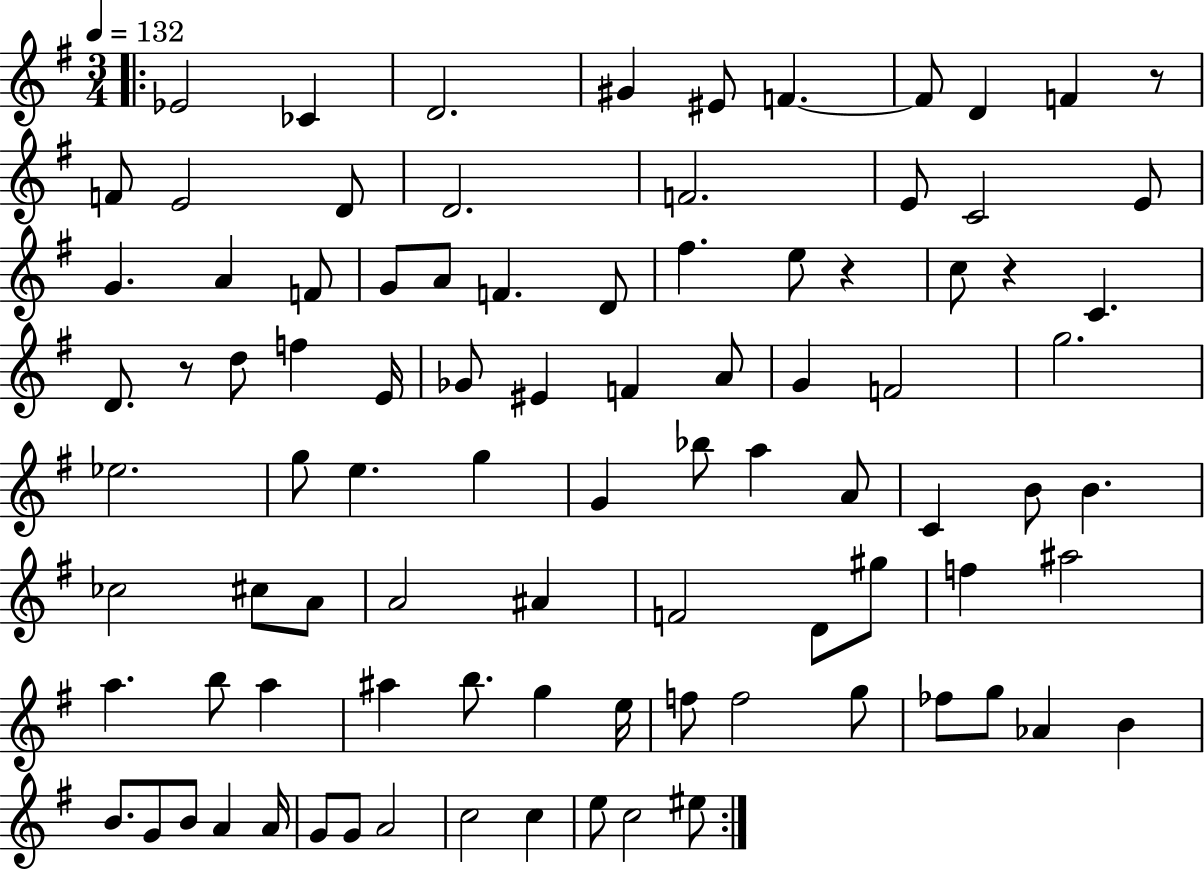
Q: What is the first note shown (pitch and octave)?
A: Eb4